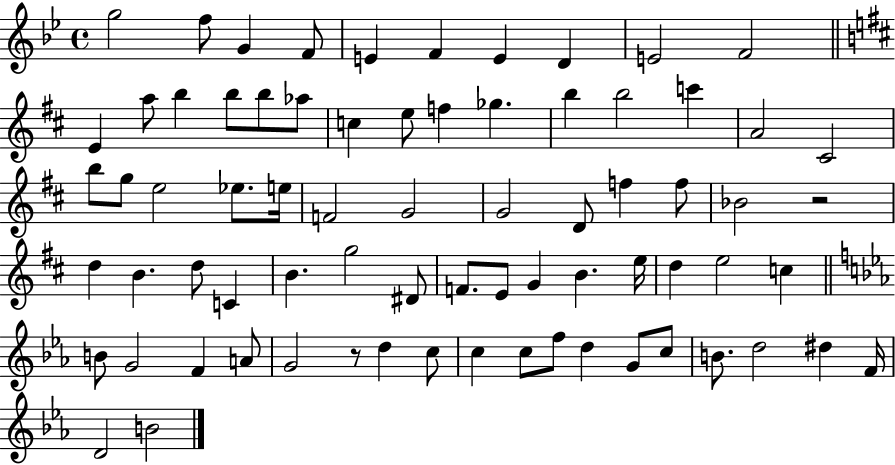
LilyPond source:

{
  \clef treble
  \time 4/4
  \defaultTimeSignature
  \key bes \major
  g''2 f''8 g'4 f'8 | e'4 f'4 e'4 d'4 | e'2 f'2 | \bar "||" \break \key d \major e'4 a''8 b''4 b''8 b''8 aes''8 | c''4 e''8 f''4 ges''4. | b''4 b''2 c'''4 | a'2 cis'2 | \break b''8 g''8 e''2 ees''8. e''16 | f'2 g'2 | g'2 d'8 f''4 f''8 | bes'2 r2 | \break d''4 b'4. d''8 c'4 | b'4. g''2 dis'8 | f'8. e'8 g'4 b'4. e''16 | d''4 e''2 c''4 | \break \bar "||" \break \key ees \major b'8 g'2 f'4 a'8 | g'2 r8 d''4 c''8 | c''4 c''8 f''8 d''4 g'8 c''8 | b'8. d''2 dis''4 f'16 | \break d'2 b'2 | \bar "|."
}